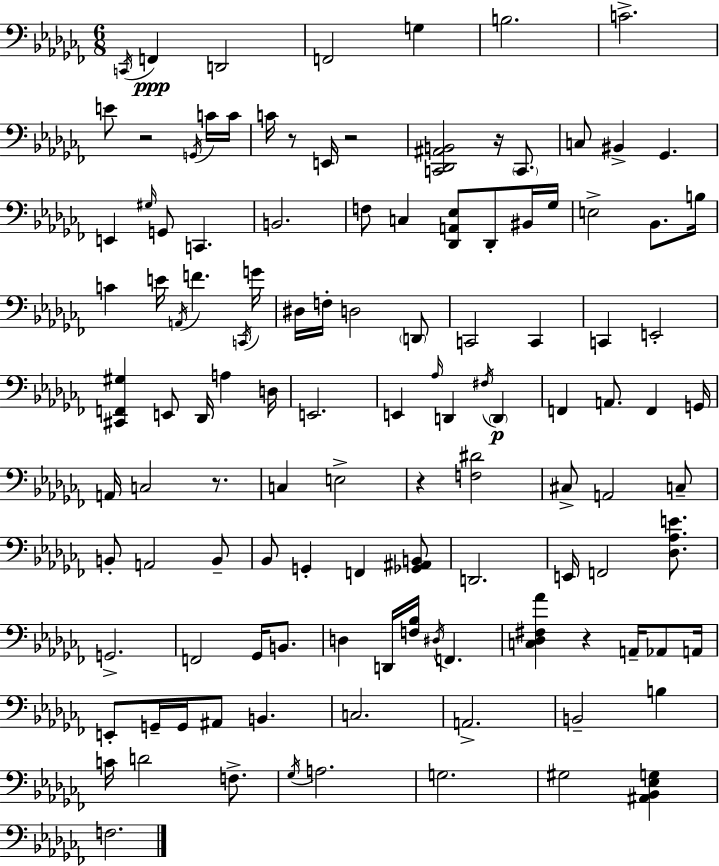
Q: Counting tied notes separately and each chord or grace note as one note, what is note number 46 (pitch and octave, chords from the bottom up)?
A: E2